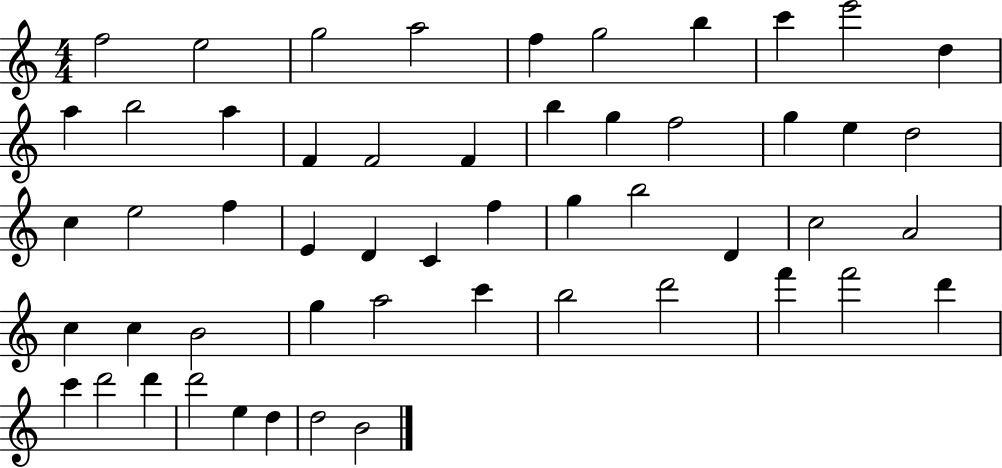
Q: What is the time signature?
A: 4/4